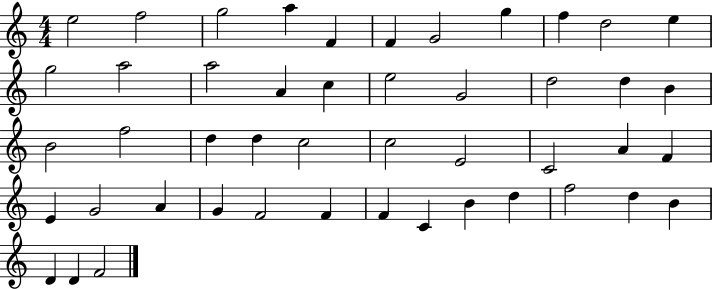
E5/h F5/h G5/h A5/q F4/q F4/q G4/h G5/q F5/q D5/h E5/q G5/h A5/h A5/h A4/q C5/q E5/h G4/h D5/h D5/q B4/q B4/h F5/h D5/q D5/q C5/h C5/h E4/h C4/h A4/q F4/q E4/q G4/h A4/q G4/q F4/h F4/q F4/q C4/q B4/q D5/q F5/h D5/q B4/q D4/q D4/q F4/h